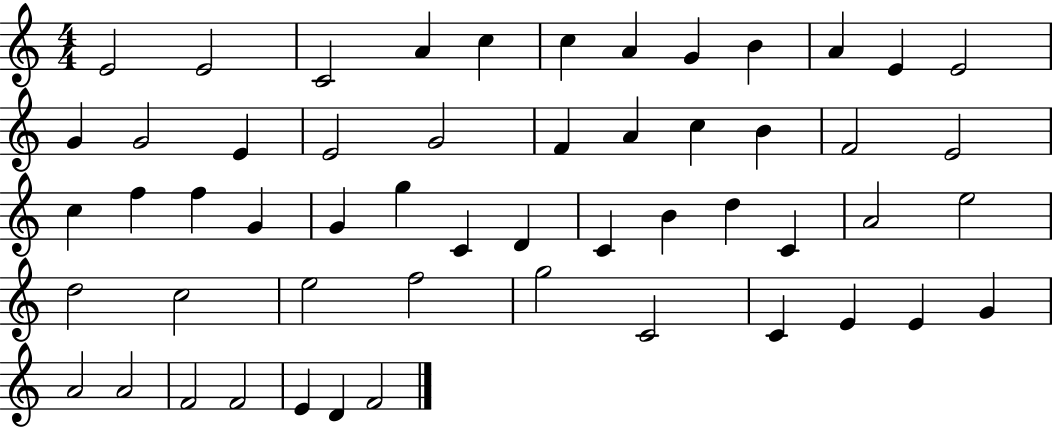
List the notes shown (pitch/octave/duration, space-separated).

E4/h E4/h C4/h A4/q C5/q C5/q A4/q G4/q B4/q A4/q E4/q E4/h G4/q G4/h E4/q E4/h G4/h F4/q A4/q C5/q B4/q F4/h E4/h C5/q F5/q F5/q G4/q G4/q G5/q C4/q D4/q C4/q B4/q D5/q C4/q A4/h E5/h D5/h C5/h E5/h F5/h G5/h C4/h C4/q E4/q E4/q G4/q A4/h A4/h F4/h F4/h E4/q D4/q F4/h